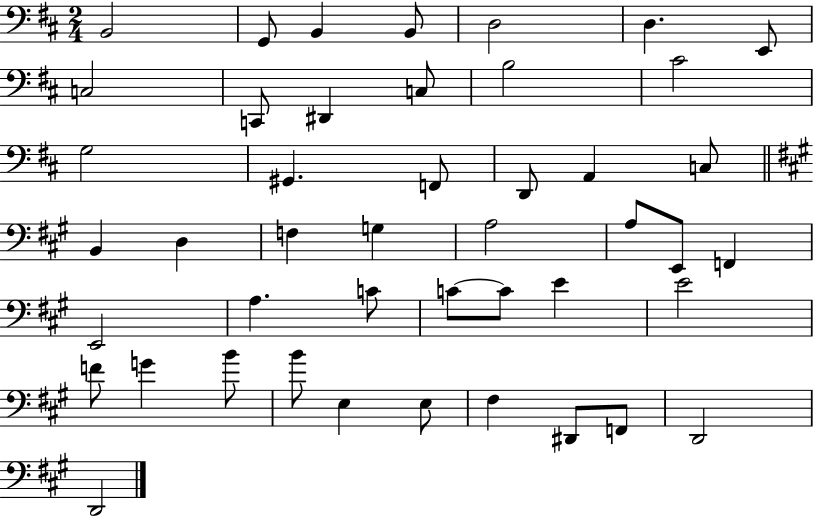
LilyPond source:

{
  \clef bass
  \numericTimeSignature
  \time 2/4
  \key d \major
  b,2 | g,8 b,4 b,8 | d2 | d4. e,8 | \break c2 | c,8 dis,4 c8 | b2 | cis'2 | \break g2 | gis,4. f,8 | d,8 a,4 c8 | \bar "||" \break \key a \major b,4 d4 | f4 g4 | a2 | a8 e,8 f,4 | \break e,2 | a4. c'8 | c'8~ c'8 e'4 | e'2 | \break f'8 g'4 b'8 | b'8 e4 e8 | fis4 dis,8 f,8 | d,2 | \break d,2 | \bar "|."
}